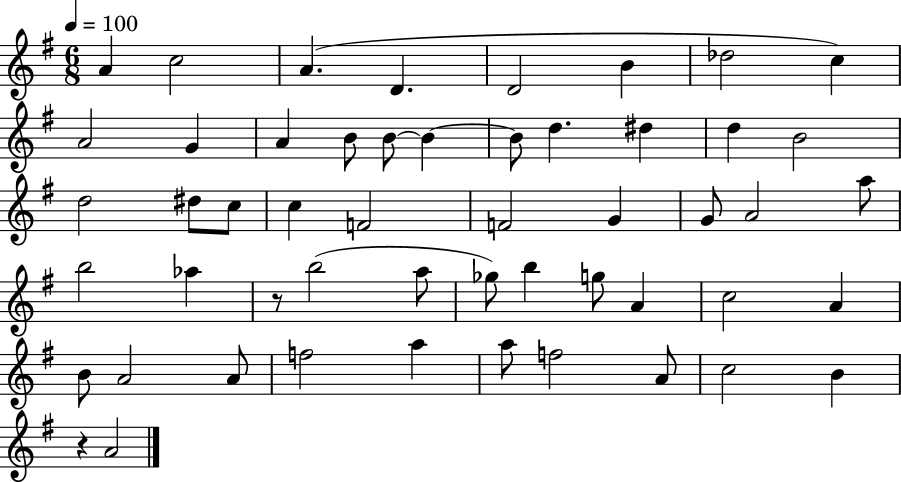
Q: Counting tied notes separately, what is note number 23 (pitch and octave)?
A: C5